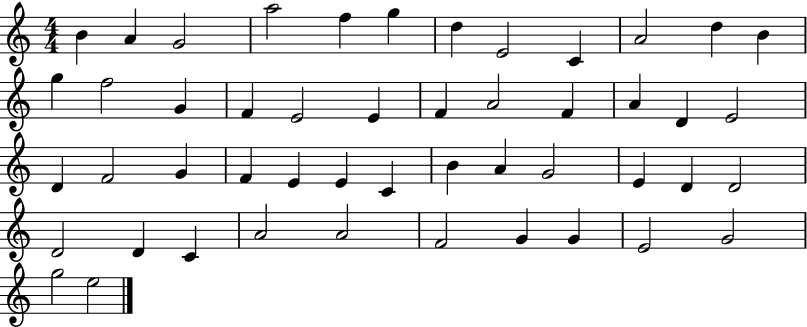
X:1
T:
M:4/4
L:1/8
K:C
B2 A2 G4 | a4 f2 g2 | d2 E4 C2 | A4 d2 B2 |
g2 f4 G2 | F2 E4 E2 | F2 A4 F2 | A2 D2 E4 |
D2 F4 G2 | F2 E2 E2 C2 | B2 A2 G4 | E2 D2 D4 |
D4 D2 C2 | A4 A4 | F4 G2 G2 | E4 G4 |
g4 e4 |]